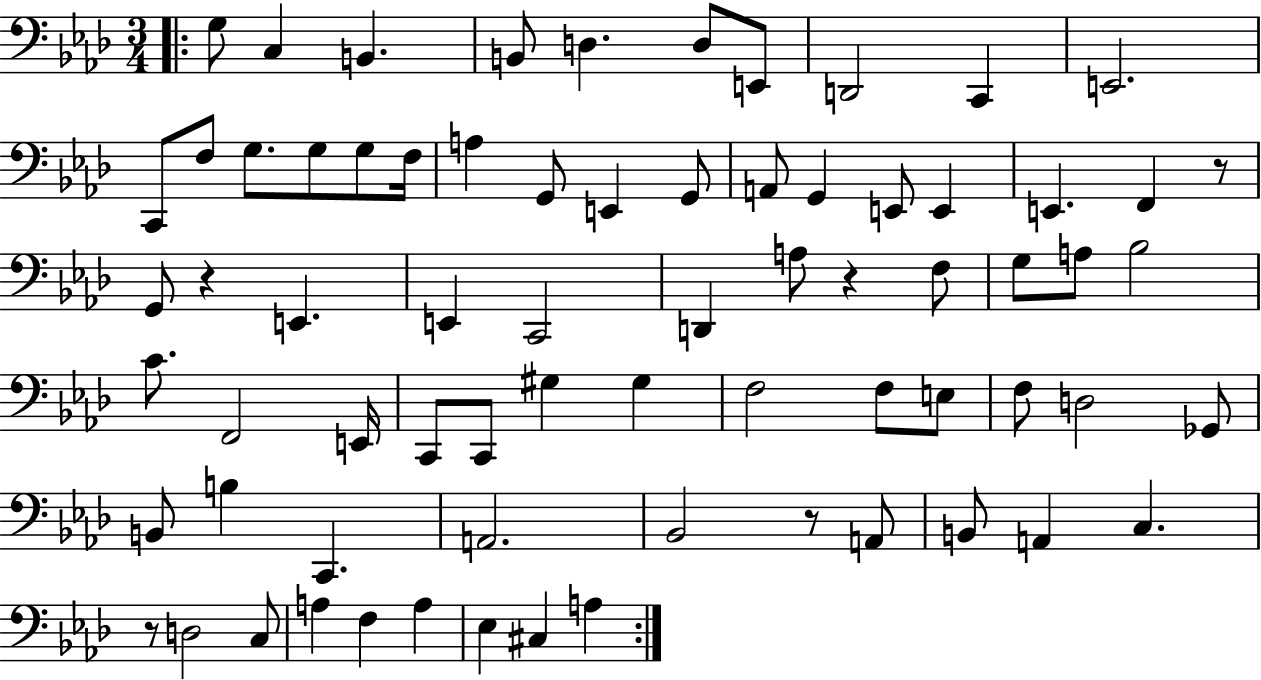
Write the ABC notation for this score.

X:1
T:
M:3/4
L:1/8
K:Ab clef=bass
|: G, C,2 =B,,3 | =B,, =D,3 =D, =E,, | =D,,4 C,,2 | =E,,6 |
C,, F, G,3/2 G, G, F,/2 | =A,2 G,, =E,,2 G,, | =A,, G,,2 =E,, =E,,2 | =E,,3 F,,2 z |
G,, z2 =E,,3 | =E,,2 C,,4 | =D,,2 =A, z2 F, | G, =A, B,4 |
C3/2 F,,4 =E,,/2 | C,, C,, ^G,2 ^G,2 | F,4 F, =E, | F, =D,4 _G,, |
=B,, =B,2 C,,3 | =A,,6 | B,,4 z =A,, | =B,, =A,,2 C,3 |
z =D,4 C, | =A,2 F,2 =A,2 | E,2 ^C,2 =A,2 :|